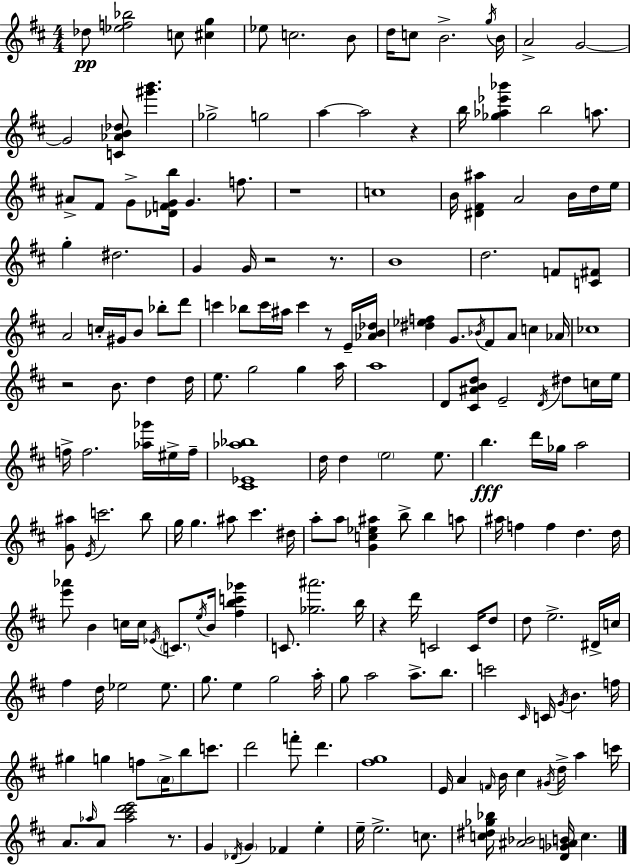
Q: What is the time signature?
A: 4/4